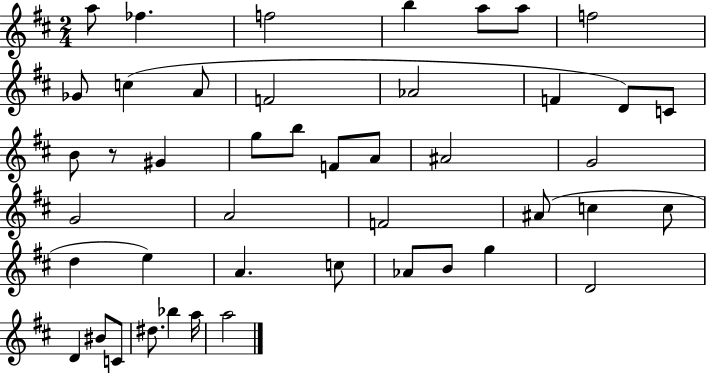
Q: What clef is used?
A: treble